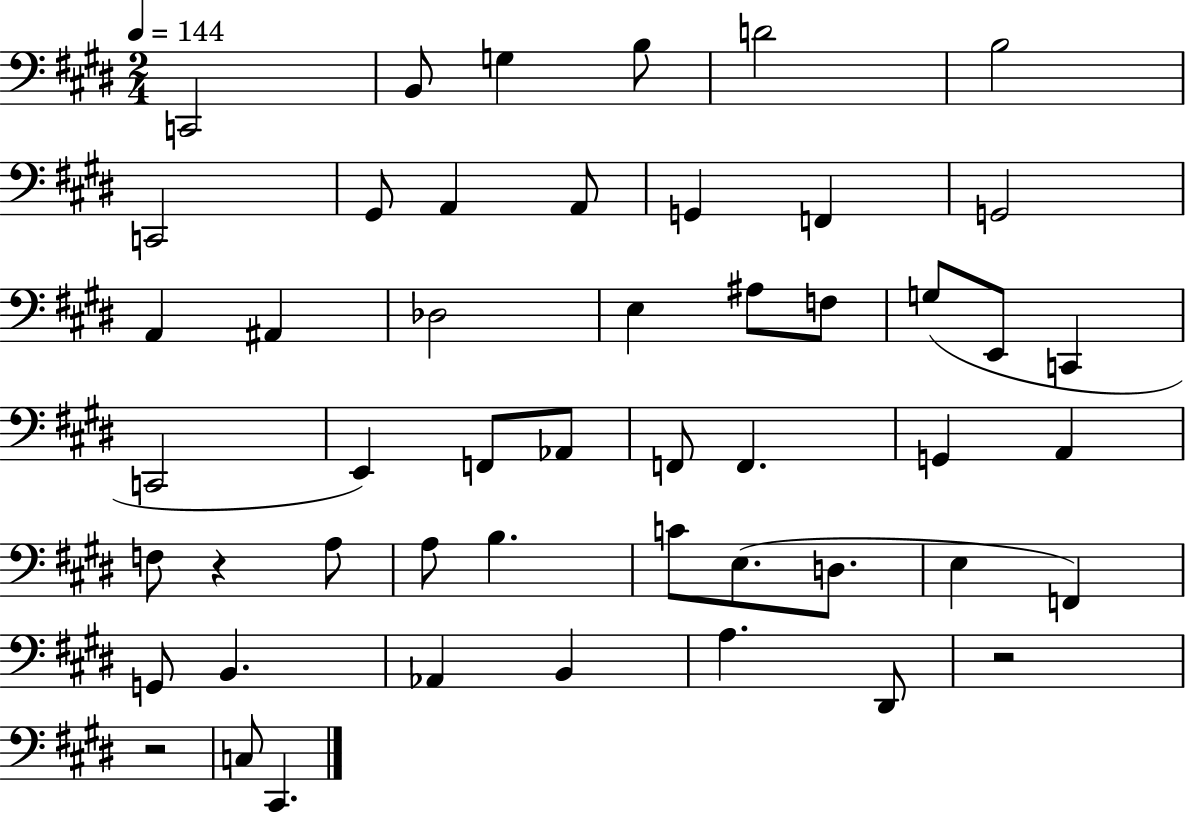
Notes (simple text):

C2/h B2/e G3/q B3/e D4/h B3/h C2/h G#2/e A2/q A2/e G2/q F2/q G2/h A2/q A#2/q Db3/h E3/q A#3/e F3/e G3/e E2/e C2/q C2/h E2/q F2/e Ab2/e F2/e F2/q. G2/q A2/q F3/e R/q A3/e A3/e B3/q. C4/e E3/e. D3/e. E3/q F2/q G2/e B2/q. Ab2/q B2/q A3/q. D#2/e R/h R/h C3/e C#2/q.